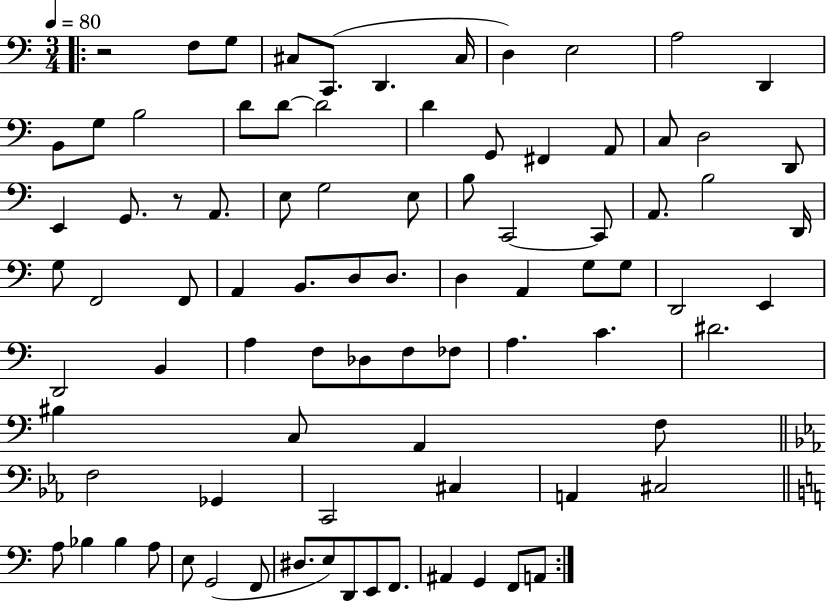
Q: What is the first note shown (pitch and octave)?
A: F3